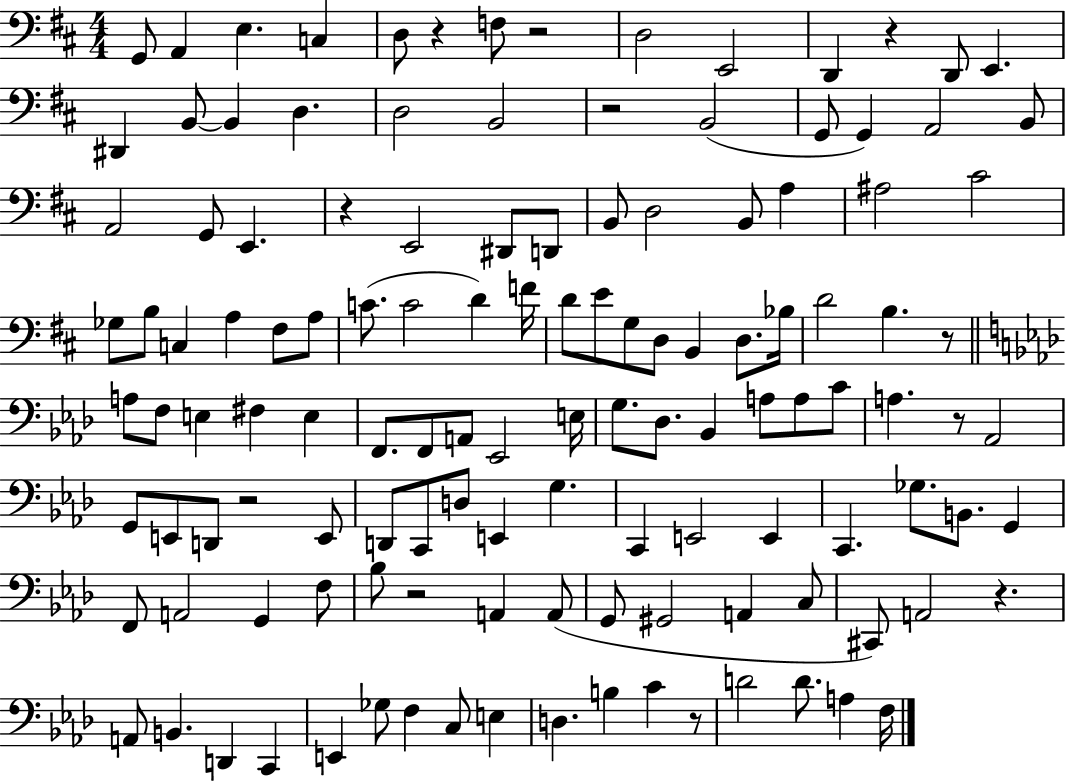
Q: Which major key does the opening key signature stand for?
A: D major